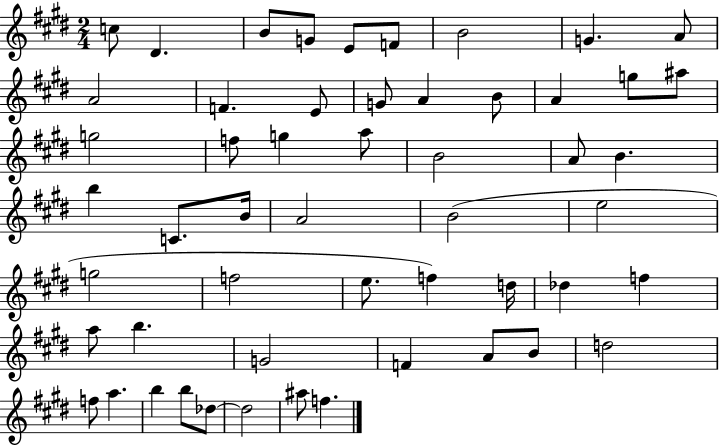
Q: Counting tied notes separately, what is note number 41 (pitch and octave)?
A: G4